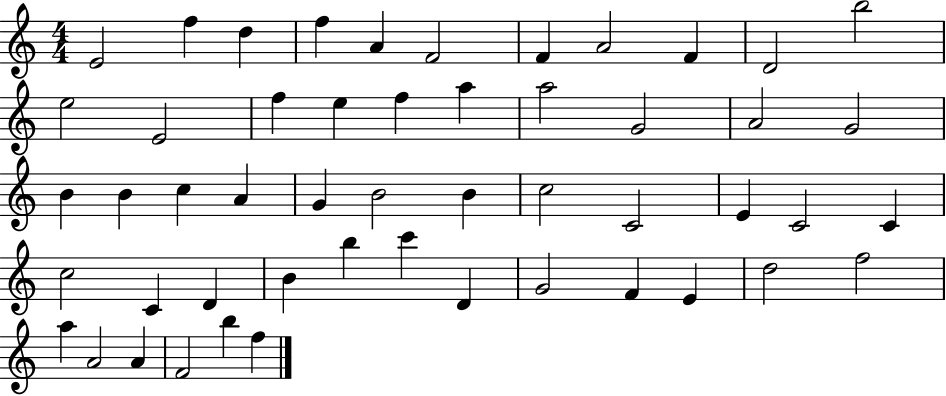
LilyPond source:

{
  \clef treble
  \numericTimeSignature
  \time 4/4
  \key c \major
  e'2 f''4 d''4 | f''4 a'4 f'2 | f'4 a'2 f'4 | d'2 b''2 | \break e''2 e'2 | f''4 e''4 f''4 a''4 | a''2 g'2 | a'2 g'2 | \break b'4 b'4 c''4 a'4 | g'4 b'2 b'4 | c''2 c'2 | e'4 c'2 c'4 | \break c''2 c'4 d'4 | b'4 b''4 c'''4 d'4 | g'2 f'4 e'4 | d''2 f''2 | \break a''4 a'2 a'4 | f'2 b''4 f''4 | \bar "|."
}